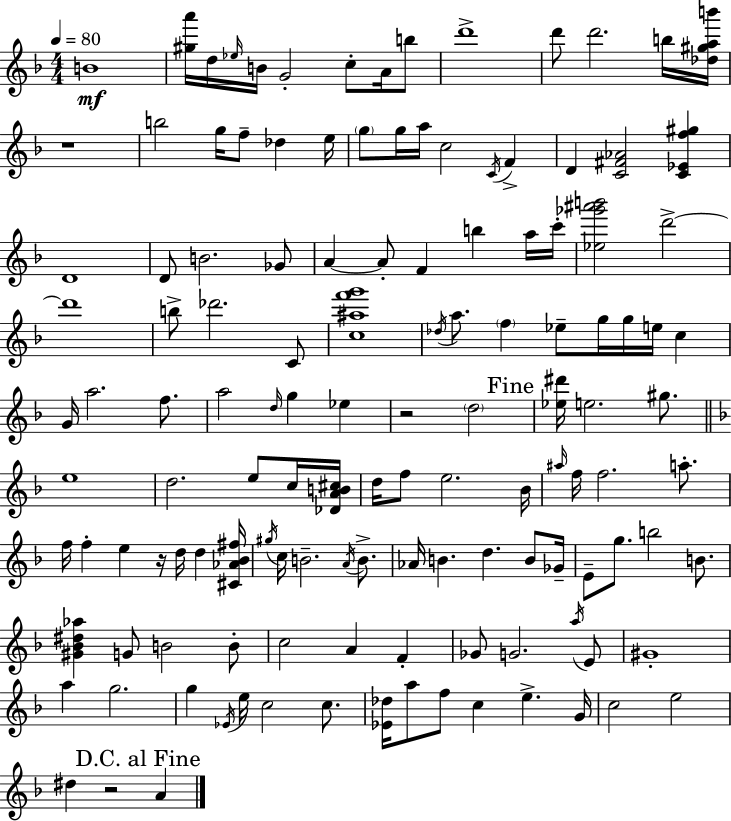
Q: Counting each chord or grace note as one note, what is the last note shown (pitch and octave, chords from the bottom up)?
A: A4